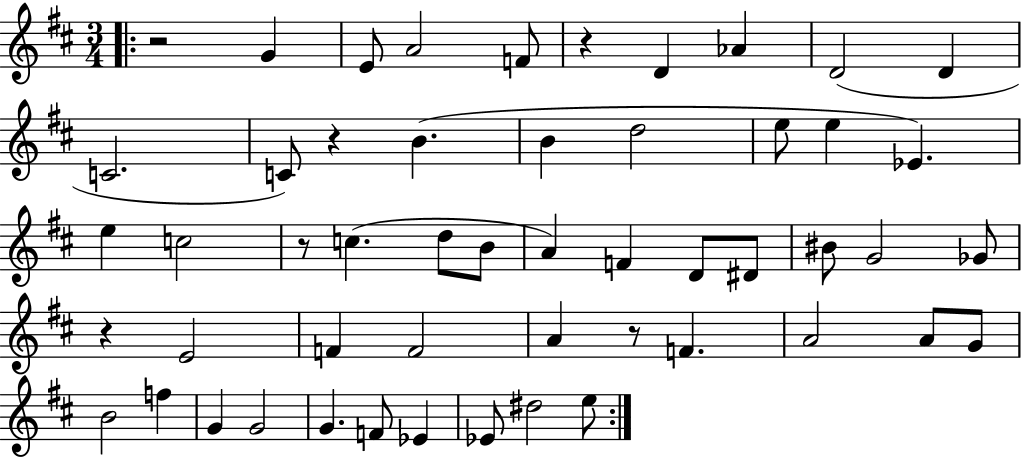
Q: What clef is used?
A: treble